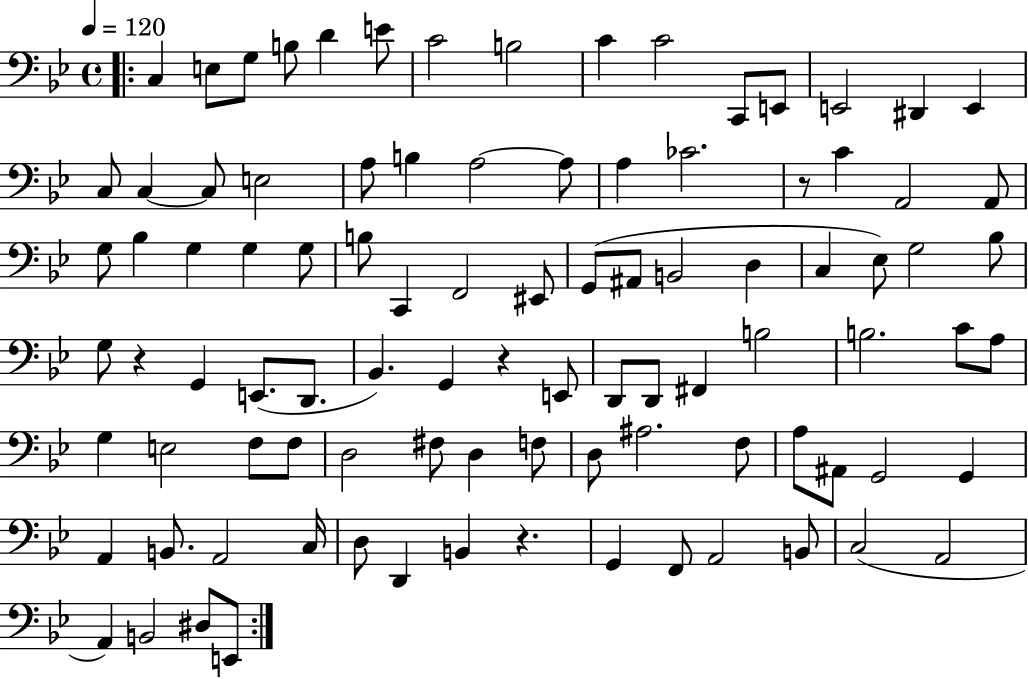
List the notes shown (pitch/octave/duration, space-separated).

C3/q E3/e G3/e B3/e D4/q E4/e C4/h B3/h C4/q C4/h C2/e E2/e E2/h D#2/q E2/q C3/e C3/q C3/e E3/h A3/e B3/q A3/h A3/e A3/q Cb4/h. R/e C4/q A2/h A2/e G3/e Bb3/q G3/q G3/q G3/e B3/e C2/q F2/h E#2/e G2/e A#2/e B2/h D3/q C3/q Eb3/e G3/h Bb3/e G3/e R/q G2/q E2/e. D2/e. Bb2/q. G2/q R/q E2/e D2/e D2/e F#2/q B3/h B3/h. C4/e A3/e G3/q E3/h F3/e F3/e D3/h F#3/e D3/q F3/e D3/e A#3/h. F3/e A3/e A#2/e G2/h G2/q A2/q B2/e. A2/h C3/s D3/e D2/q B2/q R/q. G2/q F2/e A2/h B2/e C3/h A2/h A2/q B2/h D#3/e E2/e